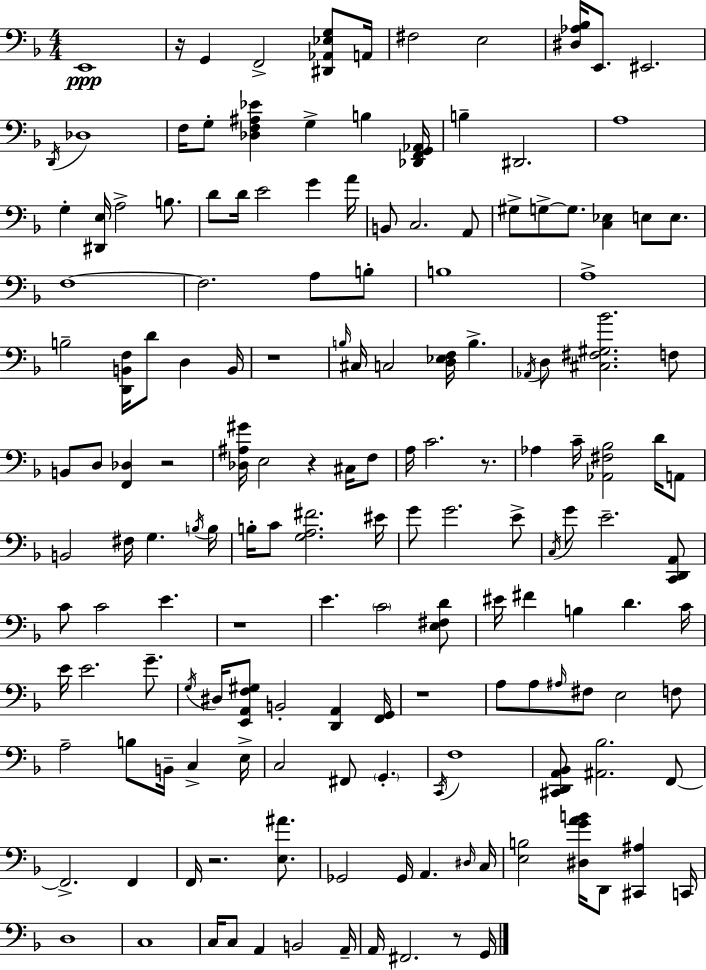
E2/w R/s G2/q F2/h [D#2,Ab2,Eb3,G3]/e A2/s F#3/h E3/h [D#3,Ab3,Bb3]/s E2/e. E#2/h. {D2/s} Db3/w F3/s G3/e [Db3,F3,A#3,Eb4]/q G3/q B3/q [Db2,F2,G2,Ab2]/s B3/q D#2/h. A3/w G3/q [D#2,E3]/s A3/h B3/e. D4/e D4/s E4/h G4/q A4/s B2/e C3/h. A2/e G#3/e G3/e G3/e. [C3,Eb3]/q E3/e E3/e. F3/w F3/h. A3/e B3/e B3/w A3/w B3/h [D2,B2,F3]/s D4/e D3/q B2/s R/w {B3/s} C#3/s C3/h [D3,Eb3,F3]/s B3/q. {Ab2/s} D3/e [C#3,F#3,G#3,Bb4]/h. F3/e B2/e D3/e [F2,Db3]/q R/h [Db3,A#3,G#4]/s E3/h R/q C#3/s F3/e A3/s C4/h. R/e. Ab3/q C4/s [Ab2,F#3,Bb3]/h D4/s A2/e B2/h F#3/s G3/q. {B3/s} B3/s B3/s C4/e [G3,A3,F#4]/h. E#4/s G4/e G4/h. E4/e {C3/s} G4/e E4/h. [C2,D2,A2]/e C4/e C4/h E4/q. R/w E4/q. C4/h [E3,F#3,D4]/e E#4/s F#4/q B3/q D4/q. C4/s E4/s E4/h. G4/e. {G3/s} D#3/s [E2,A2,F3,G#3]/e B2/h [D2,A2]/q [F2,G2]/s R/w A3/e A3/e {A#3/s} F#3/e E3/h F3/e A3/h B3/e B2/s C3/q E3/s C3/h F#2/e G2/q. {C2/s} F3/w [C#2,D2,A2,Bb2]/e [A#2,Bb3]/h. F2/e F2/h. F2/q F2/s R/h. [E3,A#4]/e. Gb2/h Gb2/s A2/q. {D#3/s} C3/s [E3,B3]/h [D#3,G4,A4,B4]/s D2/e [C#2,A#3]/q C2/s D3/w C3/w C3/s C3/e A2/q B2/h A2/s A2/s F#2/h. R/e G2/s